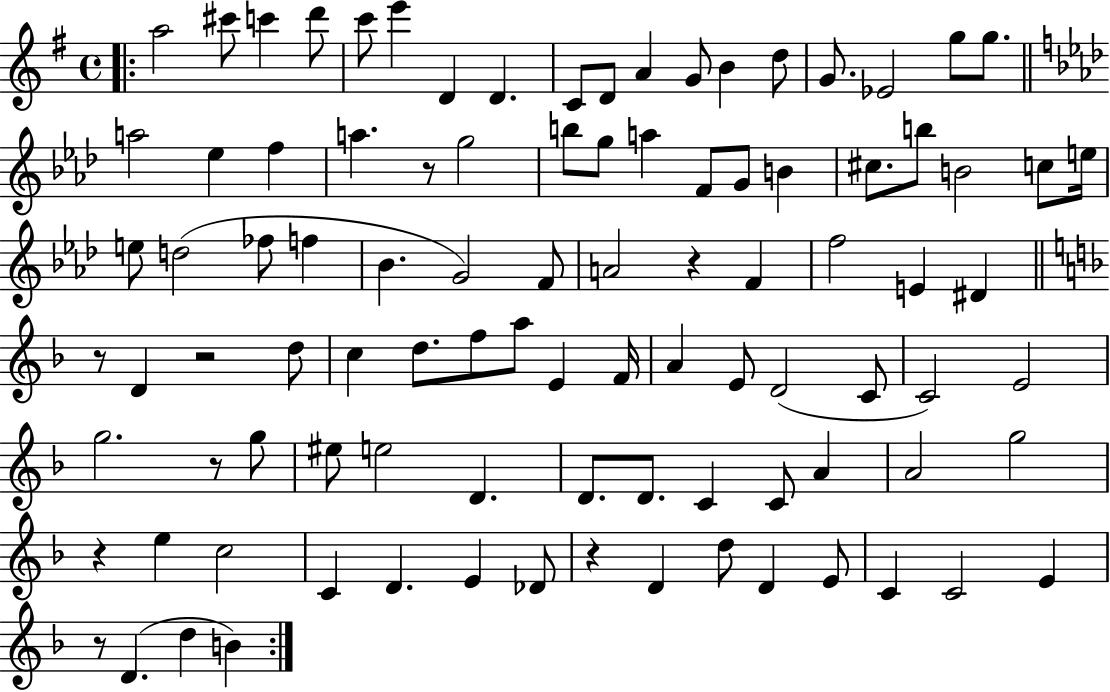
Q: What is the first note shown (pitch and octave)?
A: A5